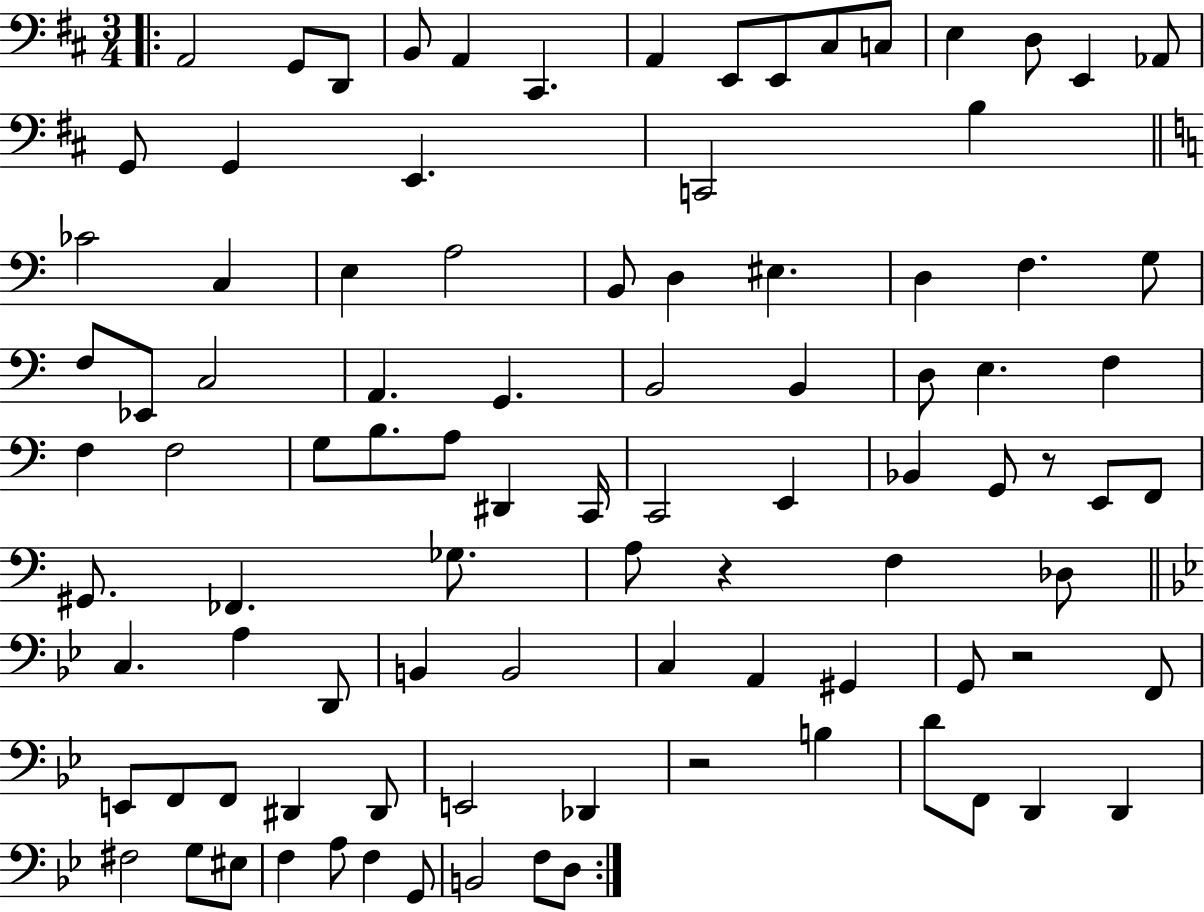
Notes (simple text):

A2/h G2/e D2/e B2/e A2/q C#2/q. A2/q E2/e E2/e C#3/e C3/e E3/q D3/e E2/q Ab2/e G2/e G2/q E2/q. C2/h B3/q Cb4/h C3/q E3/q A3/h B2/e D3/q E#3/q. D3/q F3/q. G3/e F3/e Eb2/e C3/h A2/q. G2/q. B2/h B2/q D3/e E3/q. F3/q F3/q F3/h G3/e B3/e. A3/e D#2/q C2/s C2/h E2/q Bb2/q G2/e R/e E2/e F2/e G#2/e. Fb2/q. Gb3/e. A3/e R/q F3/q Db3/e C3/q. A3/q D2/e B2/q B2/h C3/q A2/q G#2/q G2/e R/h F2/e E2/e F2/e F2/e D#2/q D#2/e E2/h Db2/q R/h B3/q D4/e F2/e D2/q D2/q F#3/h G3/e E#3/e F3/q A3/e F3/q G2/e B2/h F3/e D3/e